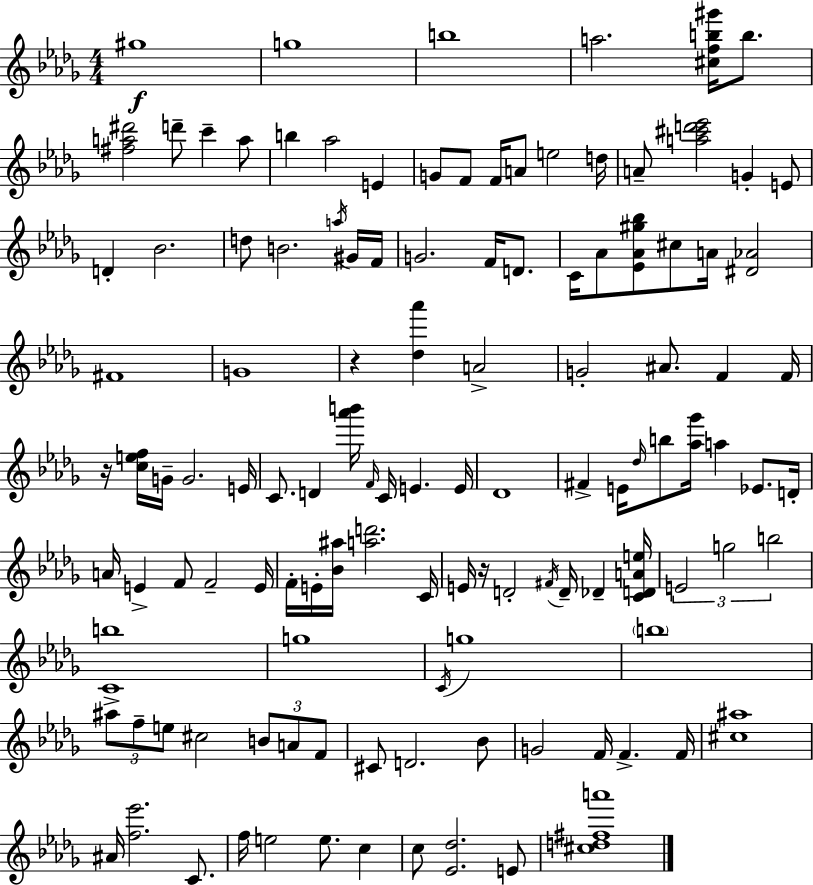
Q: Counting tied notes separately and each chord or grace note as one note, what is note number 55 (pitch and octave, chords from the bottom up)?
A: F4